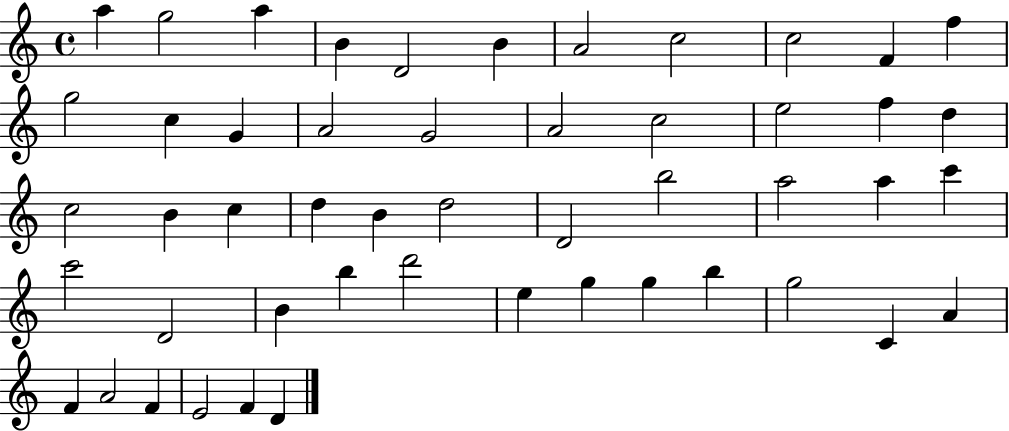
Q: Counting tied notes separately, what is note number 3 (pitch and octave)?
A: A5